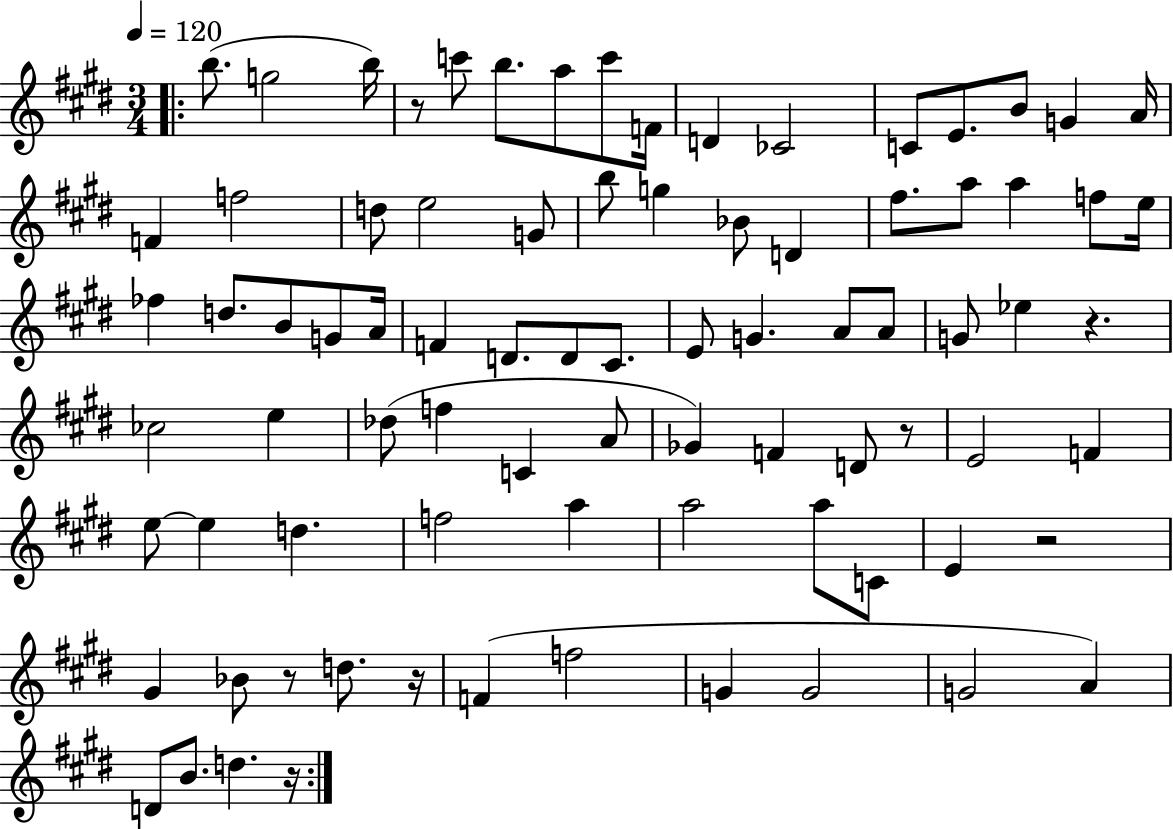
{
  \clef treble
  \numericTimeSignature
  \time 3/4
  \key e \major
  \tempo 4 = 120
  \repeat volta 2 { \bar ".|:" b''8.( g''2 b''16) | r8 c'''8 b''8. a''8 c'''8 f'16 | d'4 ces'2 | c'8 e'8. b'8 g'4 a'16 | \break f'4 f''2 | d''8 e''2 g'8 | b''8 g''4 bes'8 d'4 | fis''8. a''8 a''4 f''8 e''16 | \break fes''4 d''8. b'8 g'8 a'16 | f'4 d'8. d'8 cis'8. | e'8 g'4. a'8 a'8 | g'8 ees''4 r4. | \break ces''2 e''4 | des''8( f''4 c'4 a'8 | ges'4) f'4 d'8 r8 | e'2 f'4 | \break e''8~ e''4 d''4. | f''2 a''4 | a''2 a''8 c'8 | e'4 r2 | \break gis'4 bes'8 r8 d''8. r16 | f'4( f''2 | g'4 g'2 | g'2 a'4) | \break d'8 b'8. d''4. r16 | }
}